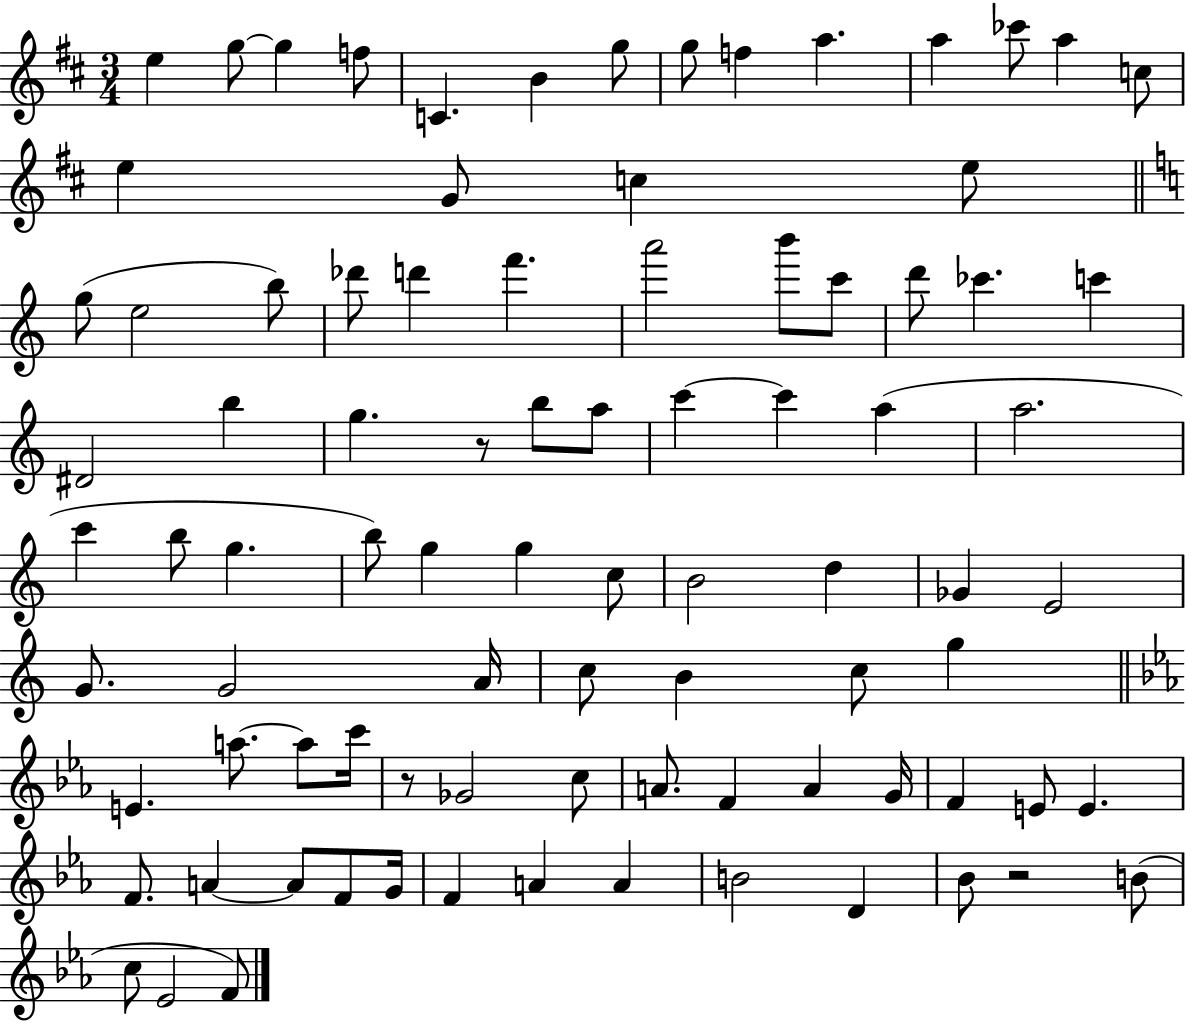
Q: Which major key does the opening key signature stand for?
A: D major